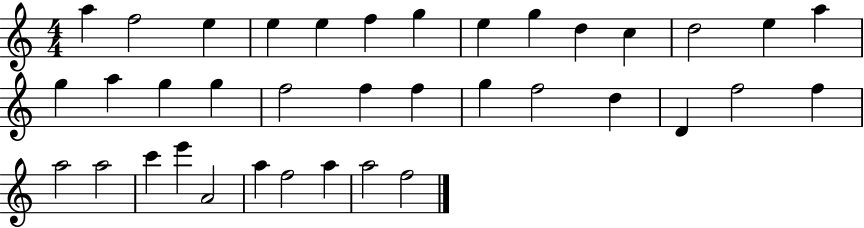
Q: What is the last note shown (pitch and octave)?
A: F5